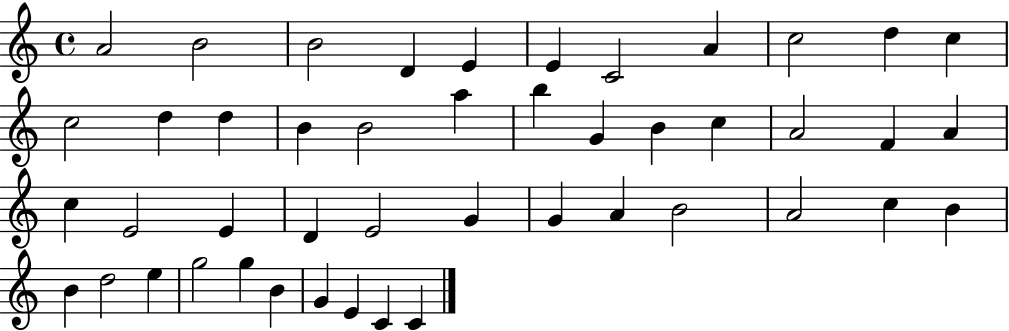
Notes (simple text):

A4/h B4/h B4/h D4/q E4/q E4/q C4/h A4/q C5/h D5/q C5/q C5/h D5/q D5/q B4/q B4/h A5/q B5/q G4/q B4/q C5/q A4/h F4/q A4/q C5/q E4/h E4/q D4/q E4/h G4/q G4/q A4/q B4/h A4/h C5/q B4/q B4/q D5/h E5/q G5/h G5/q B4/q G4/q E4/q C4/q C4/q